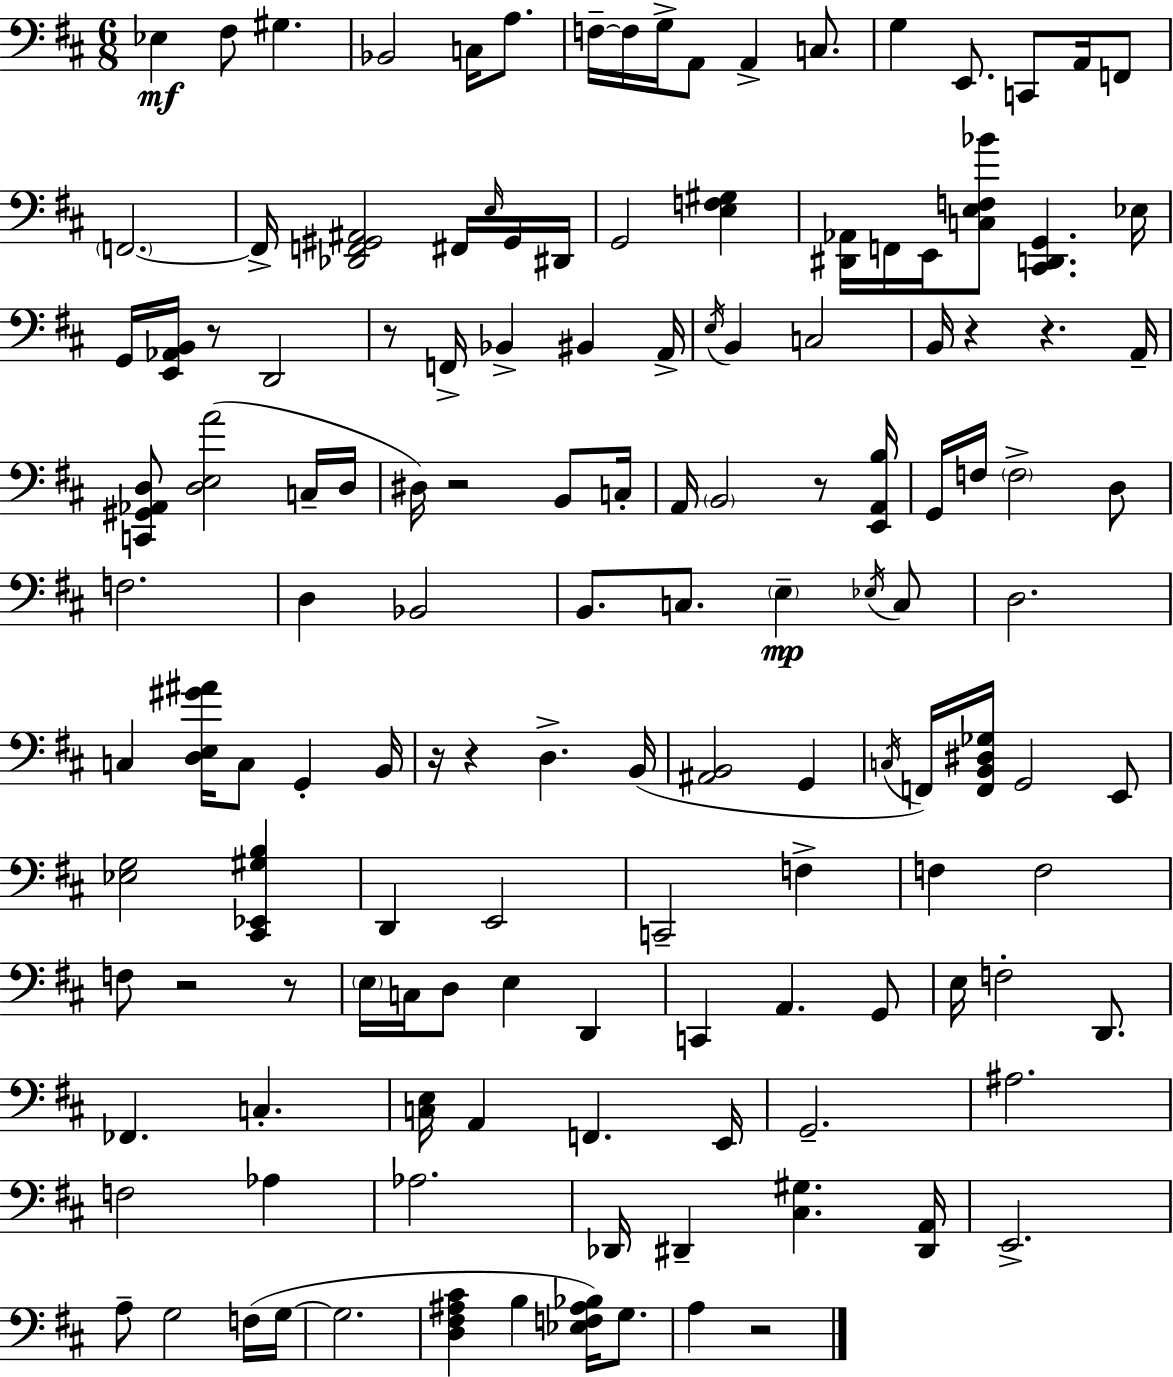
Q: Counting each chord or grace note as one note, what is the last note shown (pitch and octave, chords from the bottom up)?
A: A3